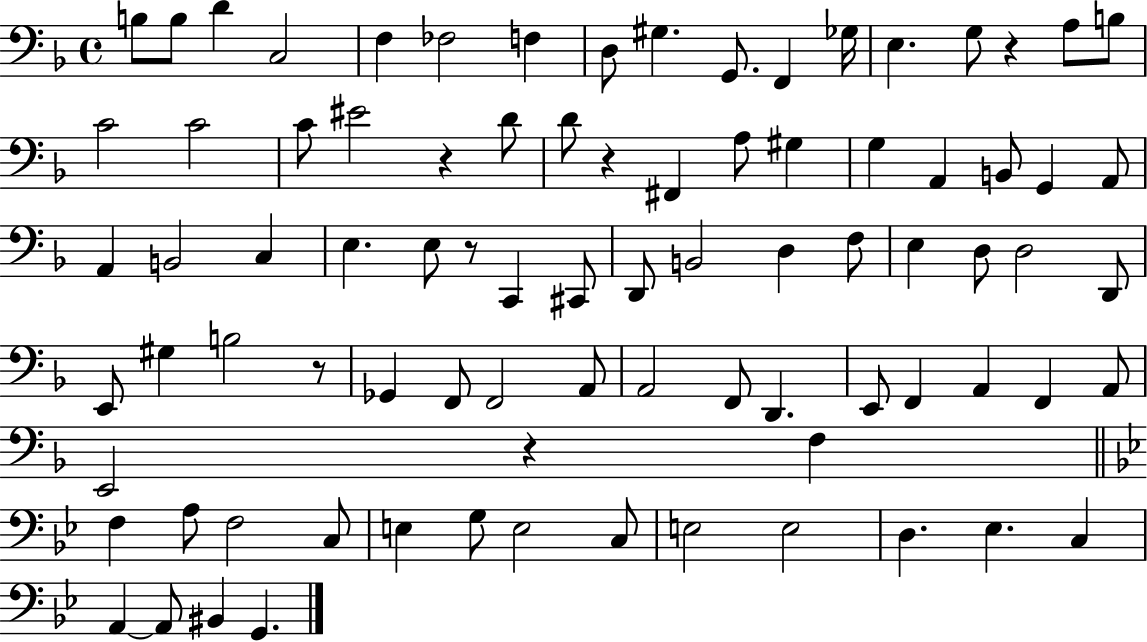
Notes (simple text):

B3/e B3/e D4/q C3/h F3/q Fb3/h F3/q D3/e G#3/q. G2/e. F2/q Gb3/s E3/q. G3/e R/q A3/e B3/e C4/h C4/h C4/e E#4/h R/q D4/e D4/e R/q F#2/q A3/e G#3/q G3/q A2/q B2/e G2/q A2/e A2/q B2/h C3/q E3/q. E3/e R/e C2/q C#2/e D2/e B2/h D3/q F3/e E3/q D3/e D3/h D2/e E2/e G#3/q B3/h R/e Gb2/q F2/e F2/h A2/e A2/h F2/e D2/q. E2/e F2/q A2/q F2/q A2/e E2/h R/q F3/q F3/q A3/e F3/h C3/e E3/q G3/e E3/h C3/e E3/h E3/h D3/q. Eb3/q. C3/q A2/q A2/e B#2/q G2/q.